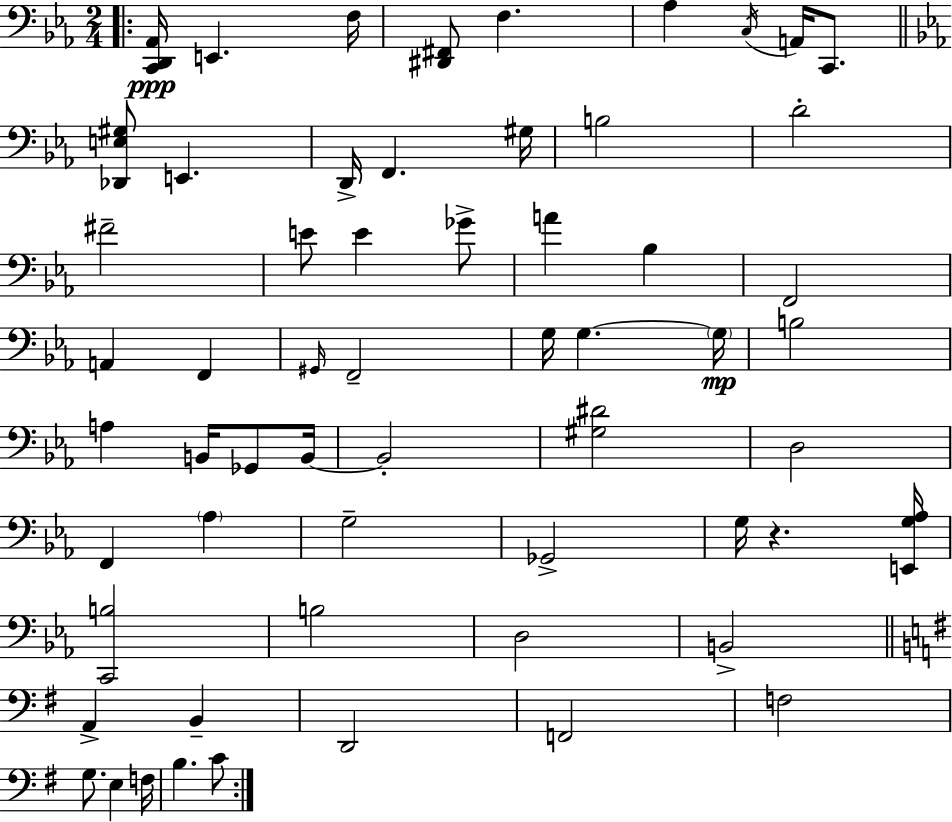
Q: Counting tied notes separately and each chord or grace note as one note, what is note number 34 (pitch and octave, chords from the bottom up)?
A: Gb2